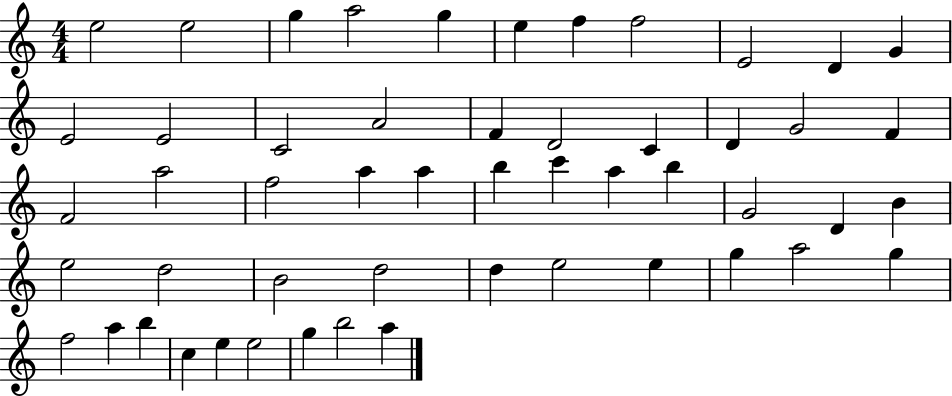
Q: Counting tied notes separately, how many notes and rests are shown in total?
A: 52